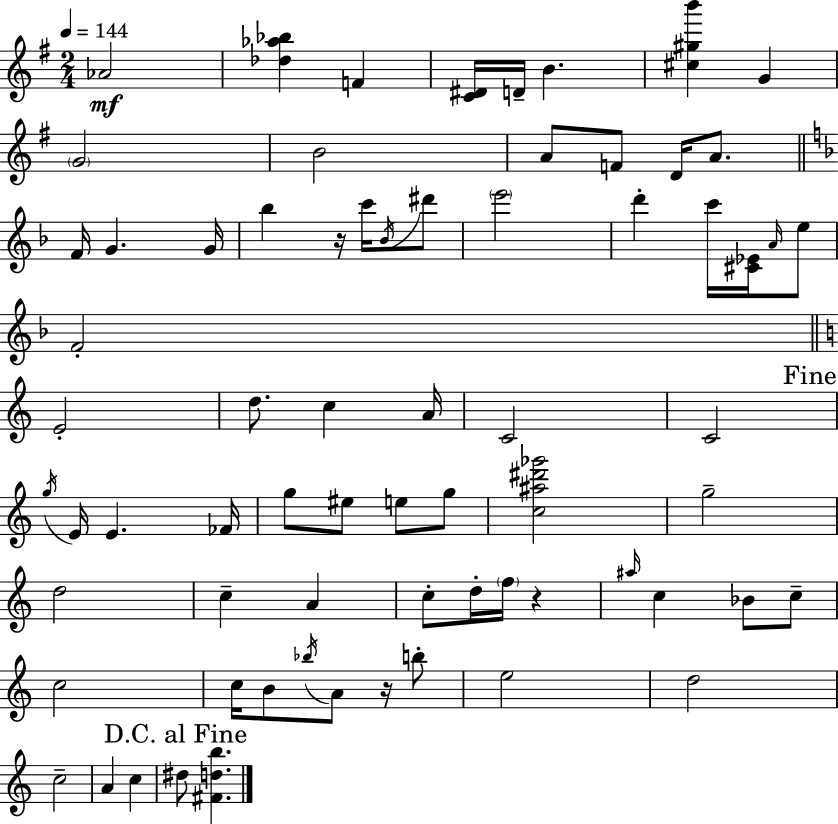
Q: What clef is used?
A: treble